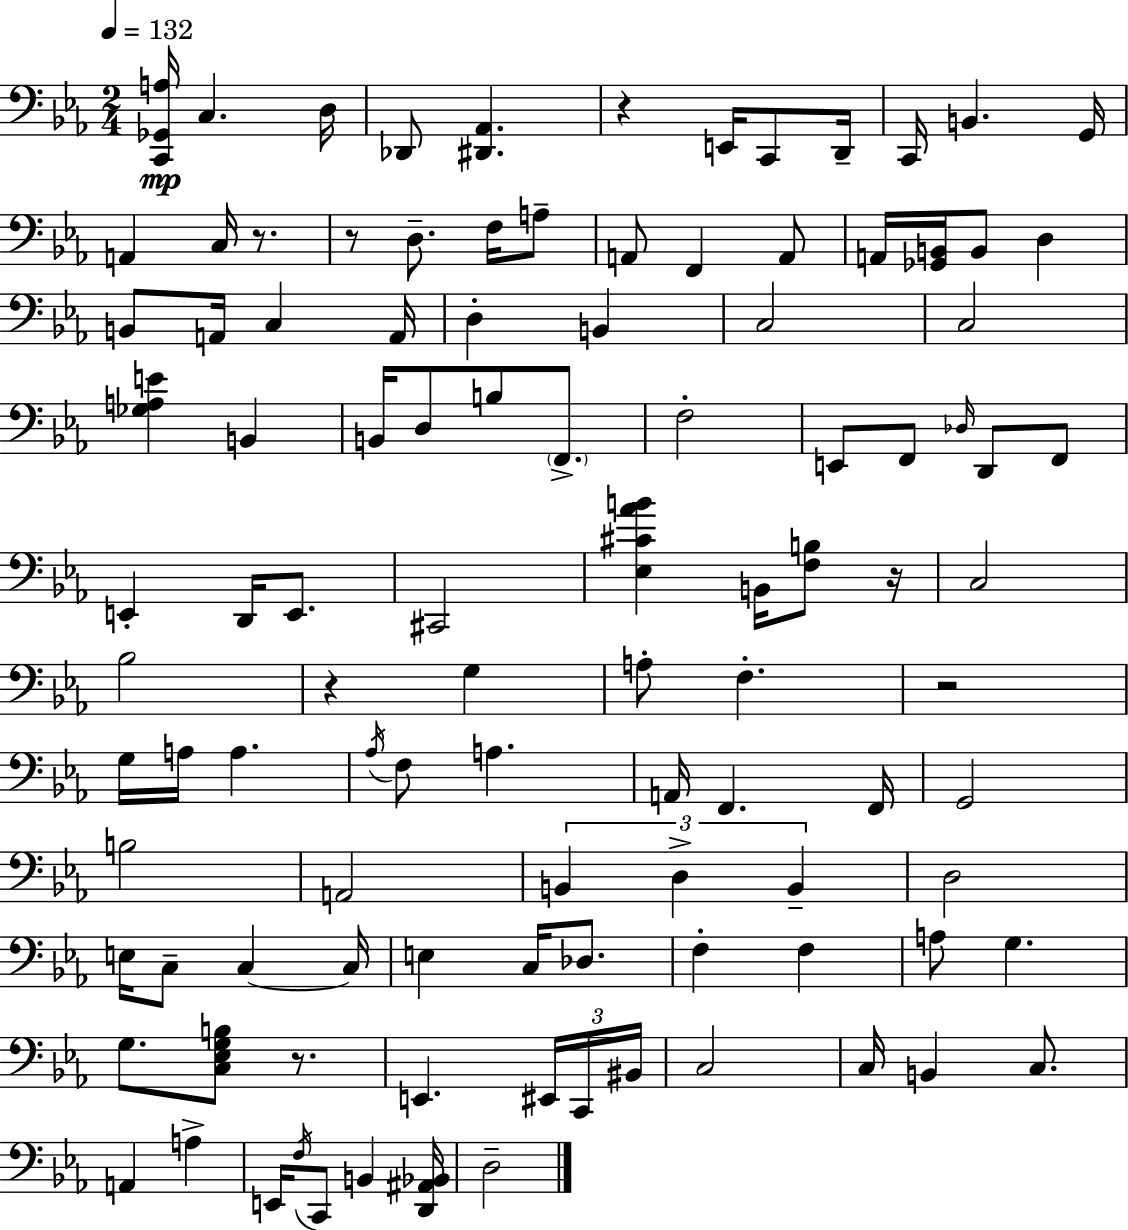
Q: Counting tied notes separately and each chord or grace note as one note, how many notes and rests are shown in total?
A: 107